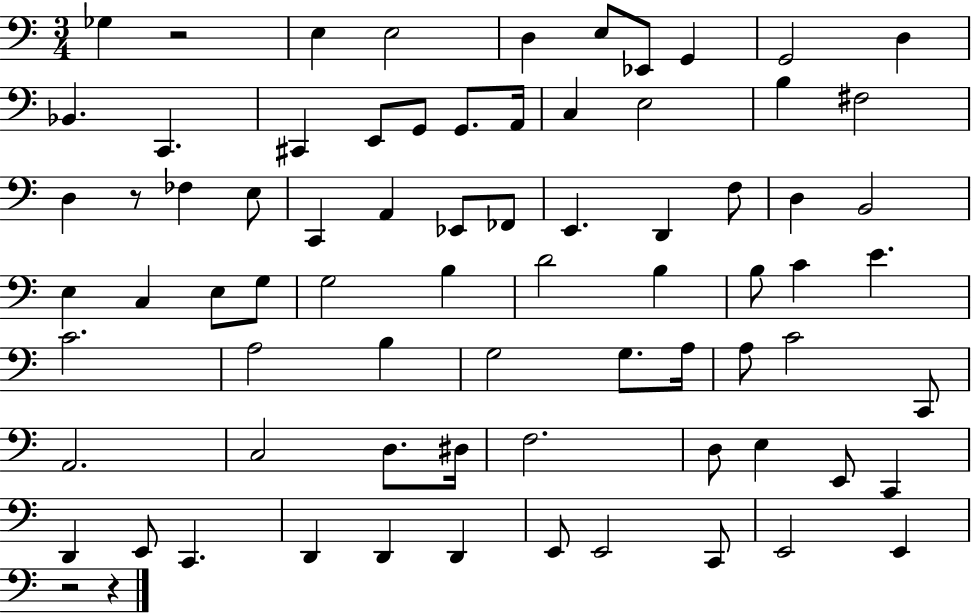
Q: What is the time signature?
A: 3/4